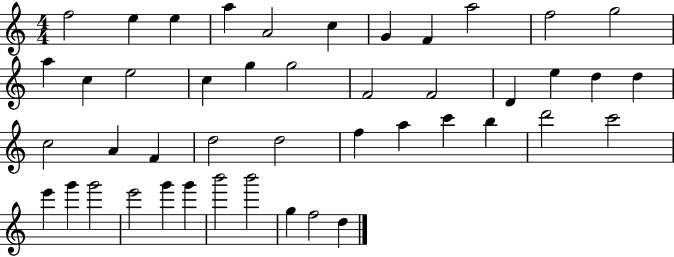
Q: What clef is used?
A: treble